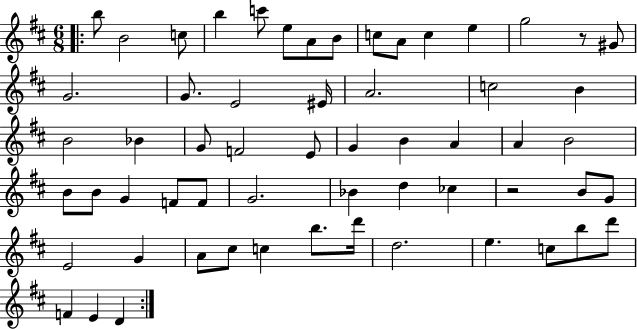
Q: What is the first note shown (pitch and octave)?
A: B5